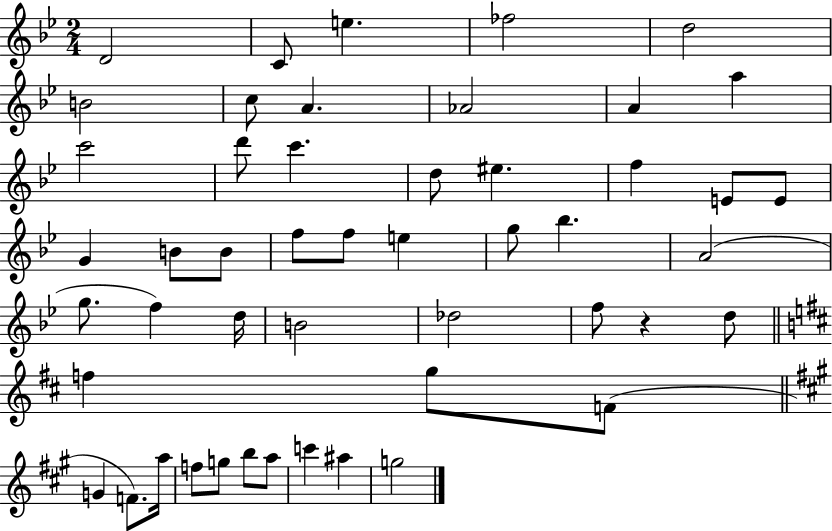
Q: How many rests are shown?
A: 1